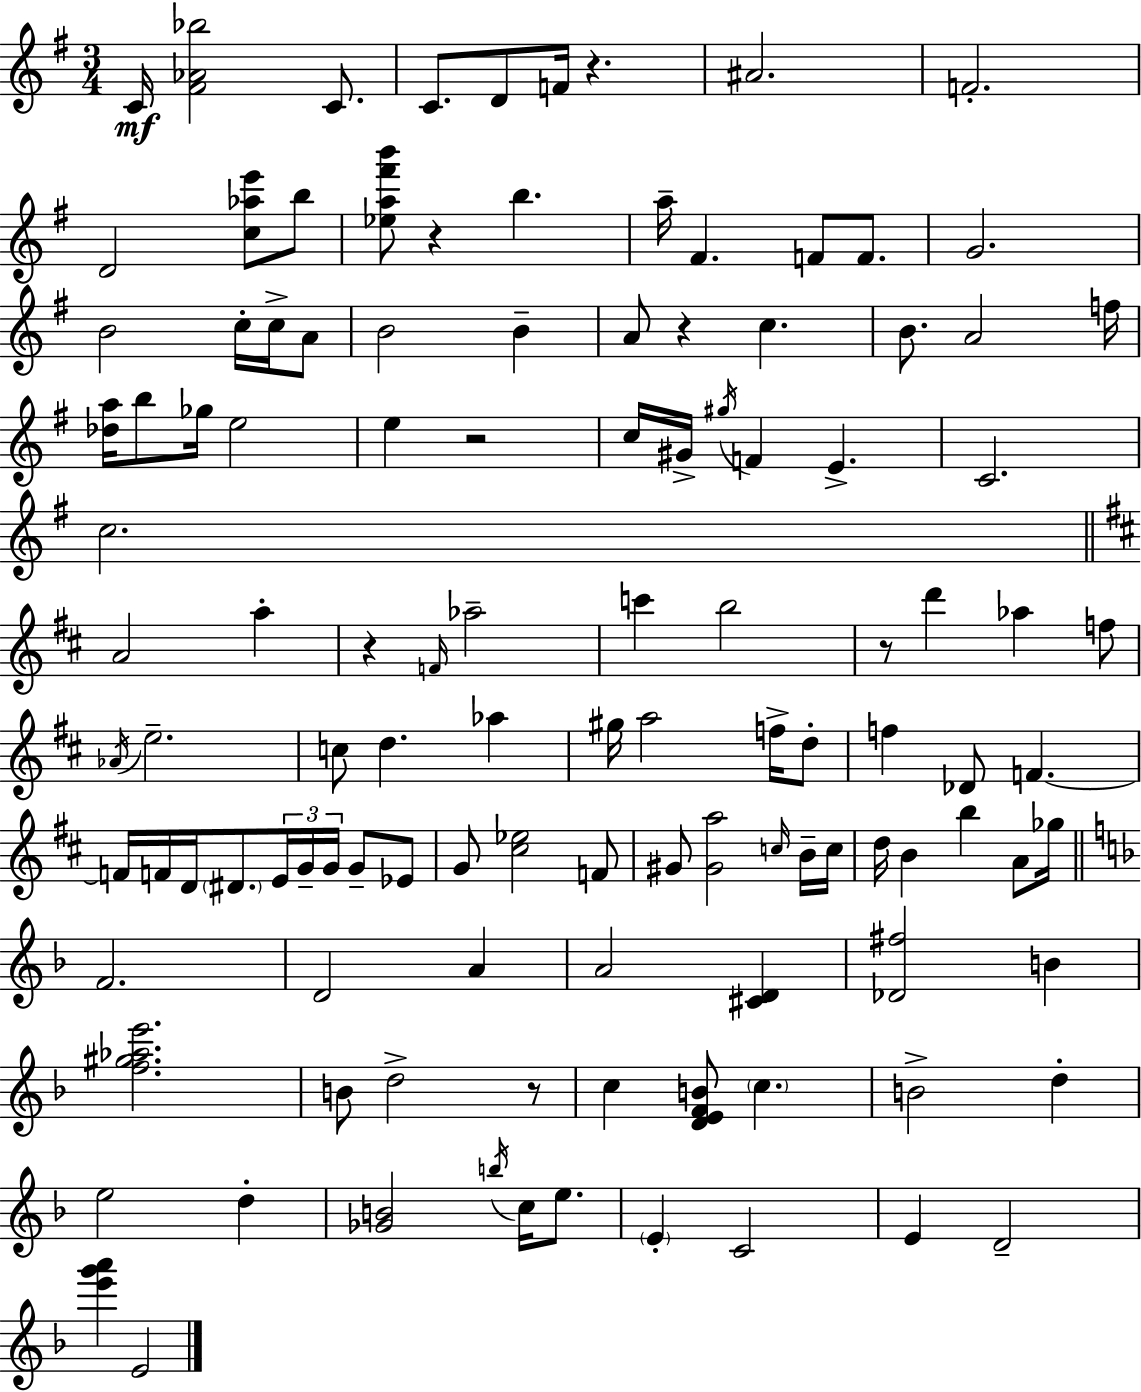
C4/s [F#4,Ab4,Bb5]/h C4/e. C4/e. D4/e F4/s R/q. A#4/h. F4/h. D4/h [C5,Ab5,E6]/e B5/e [Eb5,A5,F#6,B6]/e R/q B5/q. A5/s F#4/q. F4/e F4/e. G4/h. B4/h C5/s C5/s A4/e B4/h B4/q A4/e R/q C5/q. B4/e. A4/h F5/s [Db5,A5]/s B5/e Gb5/s E5/h E5/q R/h C5/s G#4/s {G#5/s} F4/q E4/q. C4/h. C5/h. A4/h A5/q R/q {F4/s} Ab5/h C6/q B5/h R/e D6/q Ab5/q F5/e {Ab4/s} E5/h. C5/e D5/q. Ab5/q G#5/s A5/h F5/s D5/e F5/q Db4/e F4/q. F4/s F4/s D4/s D#4/e. 3(E4/s G4/s G4/s) G4/e Eb4/e G4/e [C#5,Eb5]/h F4/e G#4/e [G#4,A5]/h {C5/s} B4/s C5/s D5/s B4/q B5/q A4/e Gb5/s F4/h. D4/h A4/q A4/h [C#4,D4]/q [Db4,F#5]/h B4/q [F5,G#5,Ab5,E6]/h. B4/e D5/h R/e C5/q [D4,E4,F4,B4]/e C5/q. B4/h D5/q E5/h D5/q [Gb4,B4]/h {B5/s} C5/s E5/e. E4/q C4/h E4/q D4/h [E6,G6,A6]/q E4/h